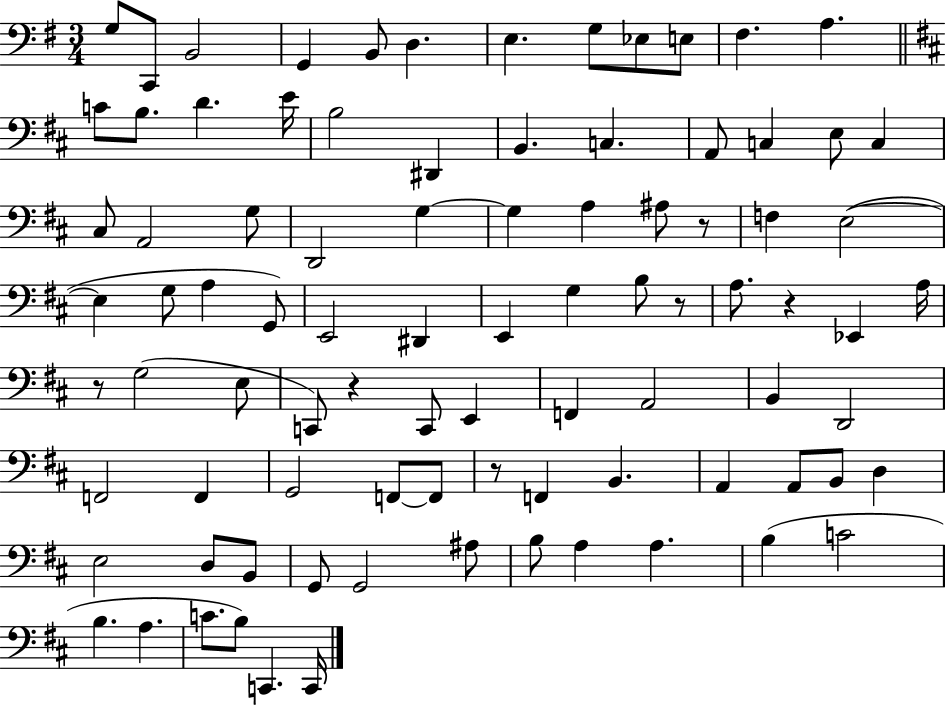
X:1
T:
M:3/4
L:1/8
K:G clef=bass
G, C,, B,,4 | G,,2 B,, D,3 | E,3 G, _E, =E, | F,3 A,3 ||
K:Bm clef=bass
=C B,3/2 D3 E/2 | B,4 ^D,,2 | B,,3 =C,3 | A,, =C,2 E, =C,2 |
C, A,,4 G, | D,,4 G,2- | G,2 A,2 ^A, z | =F,2 (E,4- |
E,2 G, A,2 G,,) | E,,4 ^D,,2 | E,,2 G,2 B, z | A,3/2 z2 _E,,2 A,/2 |
z (G,4 E, | =C,,) z2 =C,, E,,2 | =F,,2 A,,4 | B,,2 D,,4 |
=F,,4 =F,,2 | G,,4 =F,,- =F,, | z =F,,2 B,,3 | A,,2 A,, B,, D,2 |
E,4 D, B,, | G,, G,,4 ^A, | B, A,2 A,3 | (B,2 =C4 |
B,3 A,3 | =C3/2 B,) =C,,3 =C,,/2 |]